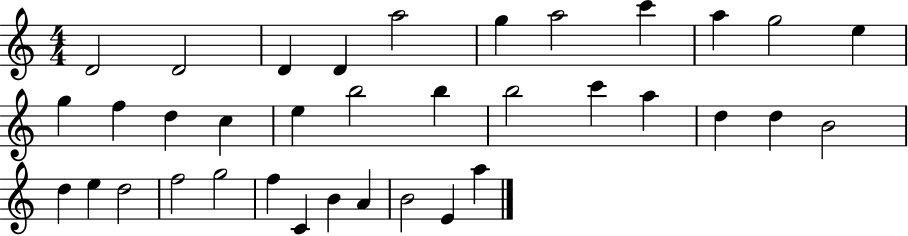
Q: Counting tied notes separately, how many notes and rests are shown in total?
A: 36